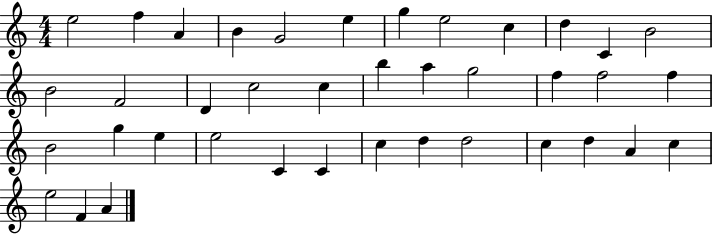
{
  \clef treble
  \numericTimeSignature
  \time 4/4
  \key c \major
  e''2 f''4 a'4 | b'4 g'2 e''4 | g''4 e''2 c''4 | d''4 c'4 b'2 | \break b'2 f'2 | d'4 c''2 c''4 | b''4 a''4 g''2 | f''4 f''2 f''4 | \break b'2 g''4 e''4 | e''2 c'4 c'4 | c''4 d''4 d''2 | c''4 d''4 a'4 c''4 | \break e''2 f'4 a'4 | \bar "|."
}